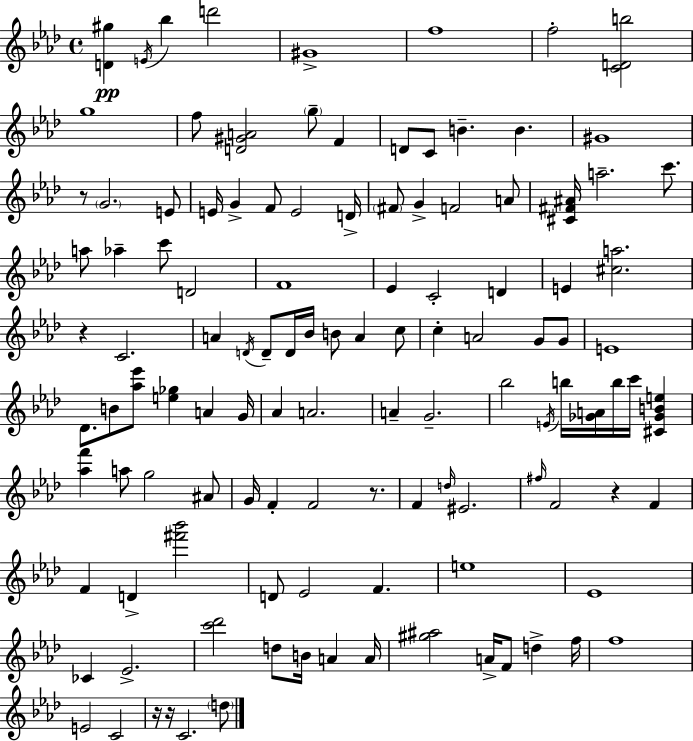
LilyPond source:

{
  \clef treble
  \time 4/4
  \defaultTimeSignature
  \key aes \major
  <d' gis''>4\pp \acciaccatura { e'16 } bes''4 d'''2 | gis'1-> | f''1 | f''2-. <c' d' b''>2 | \break g''1 | f''8 <d' gis' a'>2 \parenthesize g''8-- f'4 | d'8 c'8 b'4.-- b'4. | gis'1 | \break r8 \parenthesize g'2. e'8 | e'16 g'4-> f'8 e'2 d'16-> | \parenthesize fis'8 g'4-> f'2 a'8 | <cis' fis' ais'>16 a''2.-- c'''8. | \break a''8 aes''4-- c'''8 d'2 | f'1 | ees'4 c'2-. d'4 | e'4 <cis'' a''>2. | \break r4 c'2. | a'4 \acciaccatura { d'16 } d'8-- d'16 bes'16 b'8 a'4 c''8 | c''4-. a'2 g'8 g'8 | e'1 | \break des'8. b'8 <aes'' ees'''>8 <e'' ges''>4 a'4 g'16 | aes'4 a'2. | a'4-- g'2.-- | bes''2 \acciaccatura { e'16 } b''16 <ges' a'>16 b''16 c'''16 <cis' ges' b' e''>4 | \break <aes'' f'''>4 a''8 g''2 ais'8 | g'16 f'4-. f'2 r8. | f'4 \grace { d''16 } eis'2. | \grace { fis''16 } f'2 r4 f'4 | \break f'4 d'4-> <fis''' bes'''>2 | d'8 ees'2 f'4. | e''1 | ees'1 | \break ces'4 ees'2.-> | <c''' des'''>2 d''8 b'16 a'4 a'16 | <gis'' ais''>2 a'16-> f'8 d''4-> f''16 | f''1 | \break e'2 c'2 | r16 r16 c'2. \parenthesize d''8 | \bar "|."
}